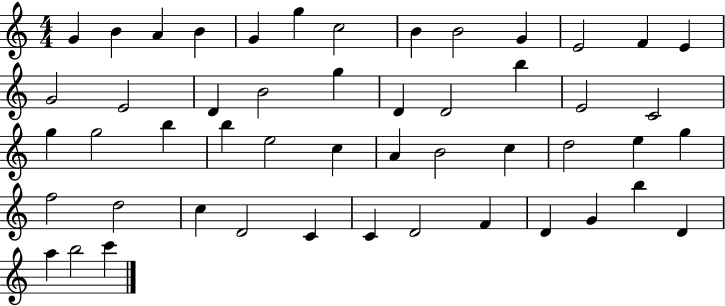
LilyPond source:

{
  \clef treble
  \numericTimeSignature
  \time 4/4
  \key c \major
  g'4 b'4 a'4 b'4 | g'4 g''4 c''2 | b'4 b'2 g'4 | e'2 f'4 e'4 | \break g'2 e'2 | d'4 b'2 g''4 | d'4 d'2 b''4 | e'2 c'2 | \break g''4 g''2 b''4 | b''4 e''2 c''4 | a'4 b'2 c''4 | d''2 e''4 g''4 | \break f''2 d''2 | c''4 d'2 c'4 | c'4 d'2 f'4 | d'4 g'4 b''4 d'4 | \break a''4 b''2 c'''4 | \bar "|."
}